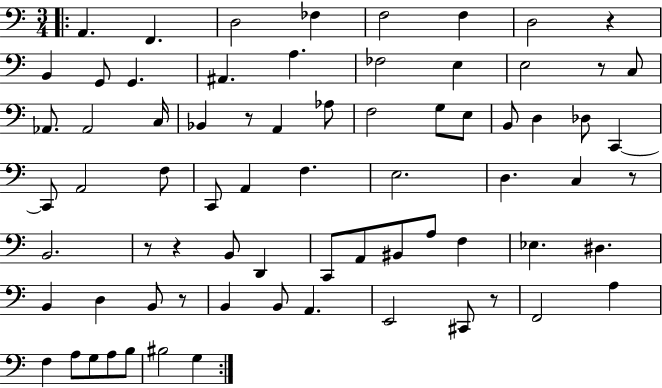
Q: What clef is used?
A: bass